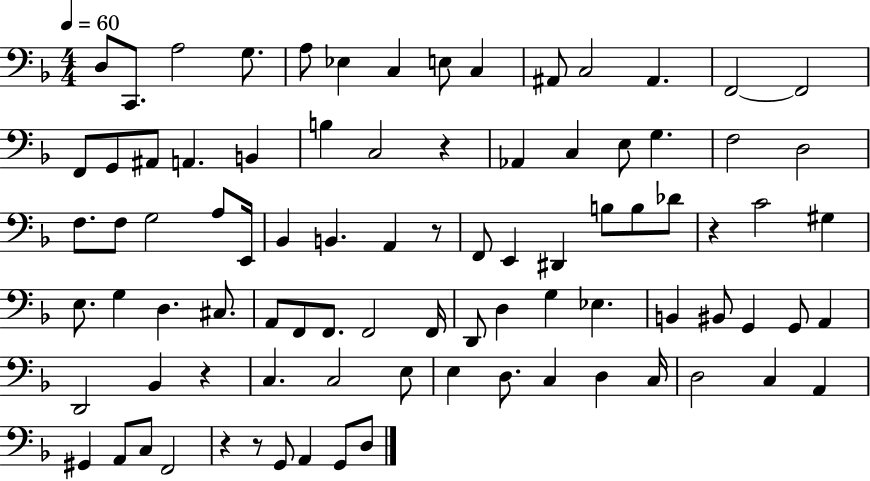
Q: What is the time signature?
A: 4/4